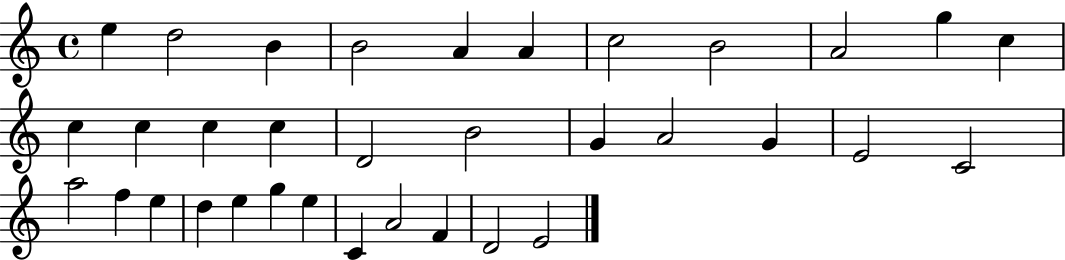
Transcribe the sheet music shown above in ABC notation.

X:1
T:
M:C
L:1/8
K:C
e2 d4 B2 | B4 A2 A2 | c4 B4 | A4 g2 c2 |
c2 c2 c2 c2 | D4 B4 | G2 A4 G2 | E4 C4 |
a4 f2 e2 | d2 e2 g2 e2 | C2 A4 F2 | D4 E4 |]